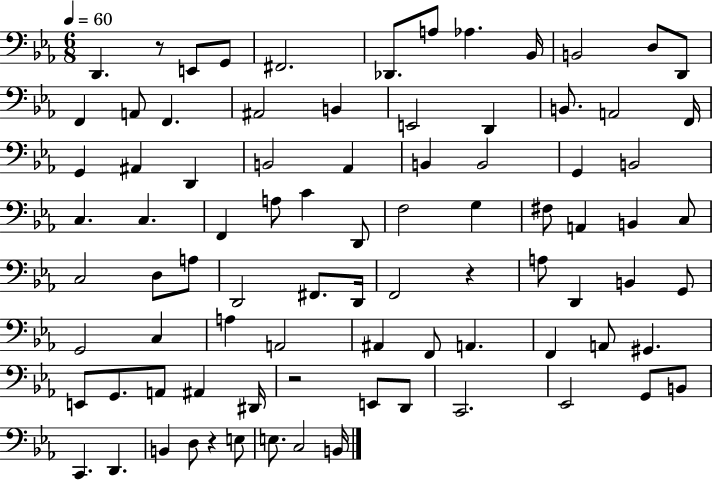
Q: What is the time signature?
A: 6/8